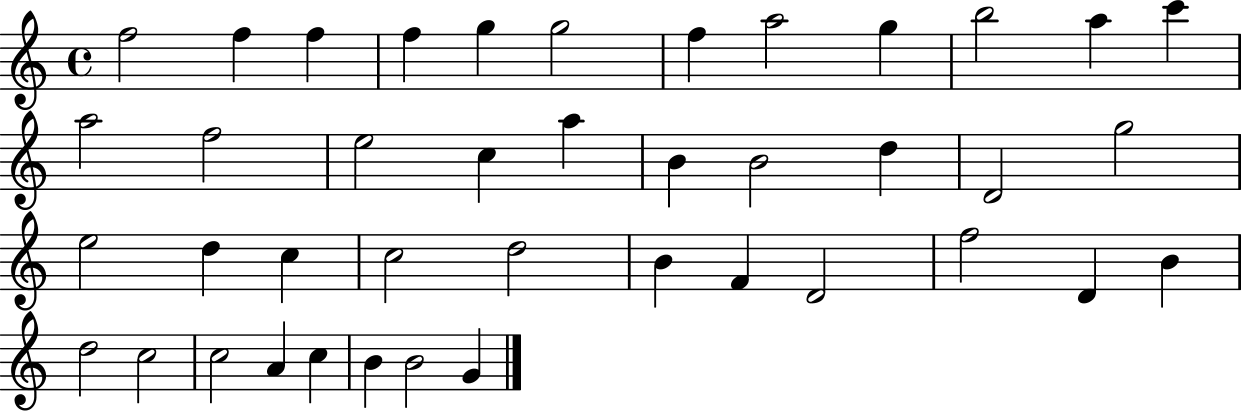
X:1
T:
M:C
L:1/8
K:C
f4 f2 f2 | f2 g2 g4 | f2 a4 g2 | b4 a2 c'2 |
a4 f4 | e4 c2 a2 | B2 B4 d2 | D4 g4 |
e4 d2 c2 | c4 d4 | B2 F2 D4 | f4 D2 B2 |
d4 c4 | c4 A2 c2 | B2 B4 G2 |]